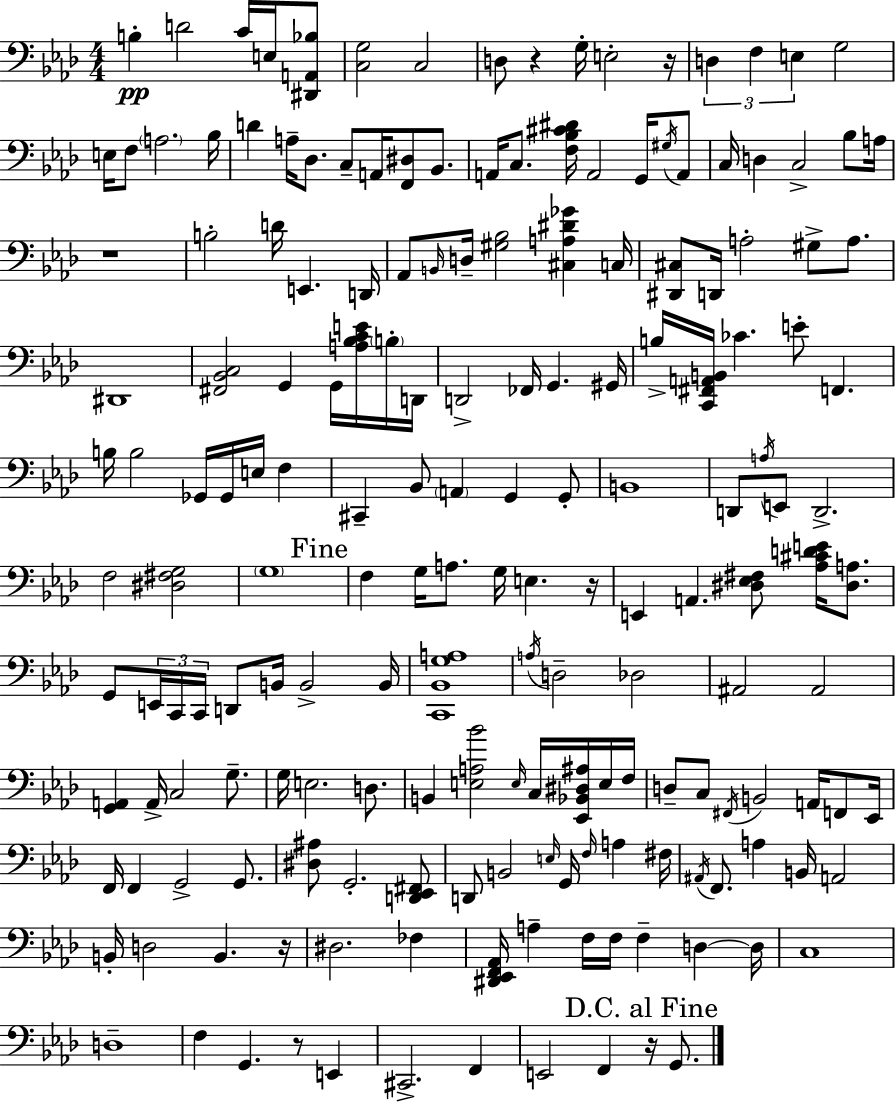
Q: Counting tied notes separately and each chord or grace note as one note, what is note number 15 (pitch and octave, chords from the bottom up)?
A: E3